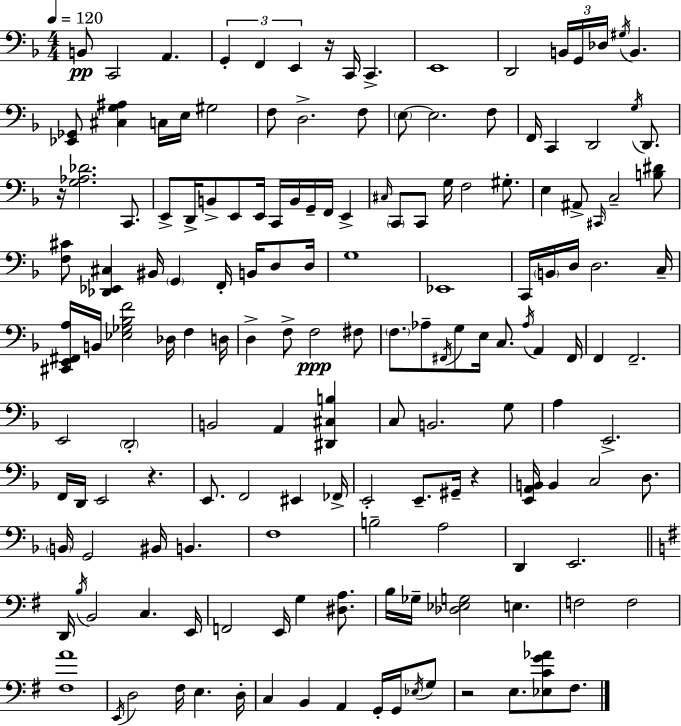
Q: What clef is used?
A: bass